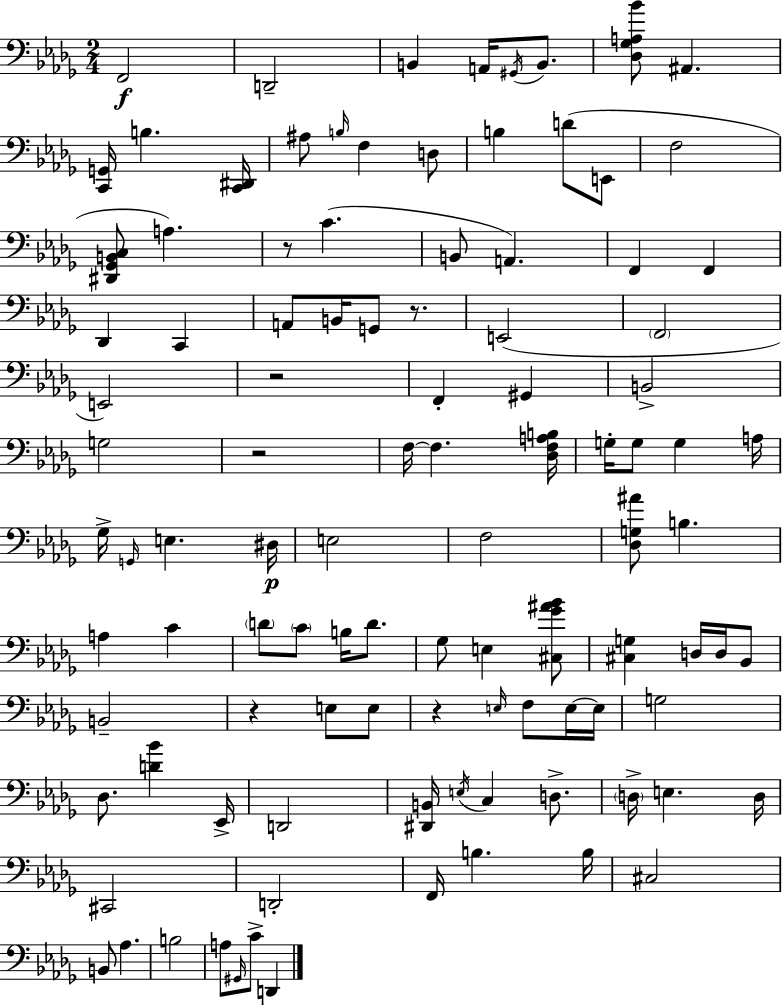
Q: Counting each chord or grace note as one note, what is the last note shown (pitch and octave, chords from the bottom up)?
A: D2